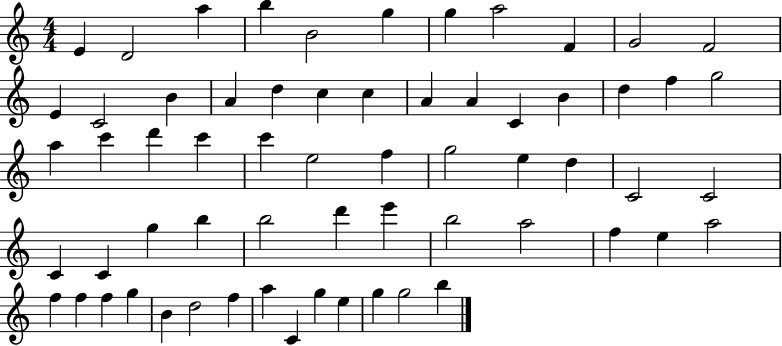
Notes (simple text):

E4/q D4/h A5/q B5/q B4/h G5/q G5/q A5/h F4/q G4/h F4/h E4/q C4/h B4/q A4/q D5/q C5/q C5/q A4/q A4/q C4/q B4/q D5/q F5/q G5/h A5/q C6/q D6/q C6/q C6/q E5/h F5/q G5/h E5/q D5/q C4/h C4/h C4/q C4/q G5/q B5/q B5/h D6/q E6/q B5/h A5/h F5/q E5/q A5/h F5/q F5/q F5/q G5/q B4/q D5/h F5/q A5/q C4/q G5/q E5/q G5/q G5/h B5/q